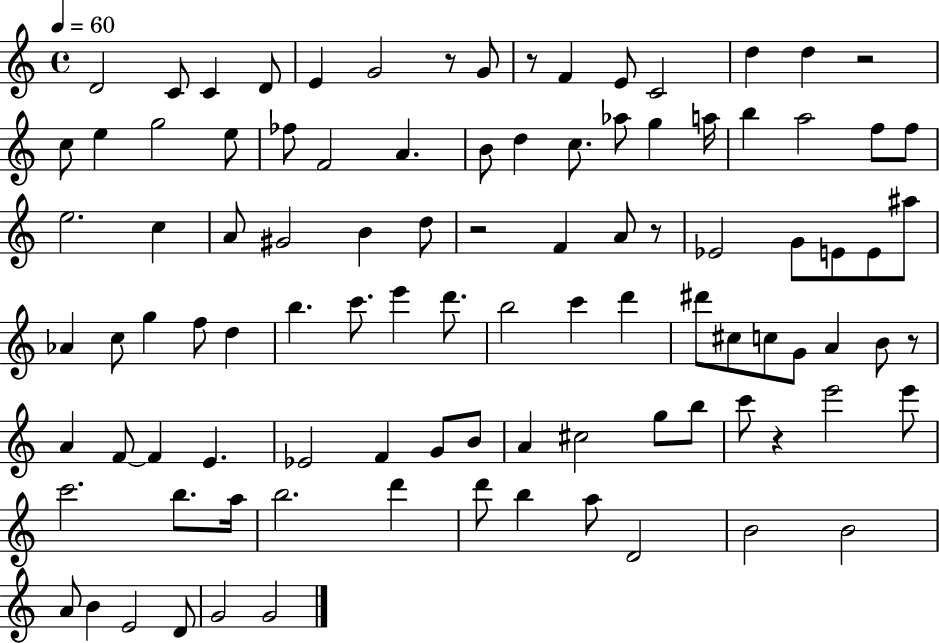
{
  \clef treble
  \time 4/4
  \defaultTimeSignature
  \key c \major
  \tempo 4 = 60
  d'2 c'8 c'4 d'8 | e'4 g'2 r8 g'8 | r8 f'4 e'8 c'2 | d''4 d''4 r2 | \break c''8 e''4 g''2 e''8 | fes''8 f'2 a'4. | b'8 d''4 c''8. aes''8 g''4 a''16 | b''4 a''2 f''8 f''8 | \break e''2. c''4 | a'8 gis'2 b'4 d''8 | r2 f'4 a'8 r8 | ees'2 g'8 e'8 e'8 ais''8 | \break aes'4 c''8 g''4 f''8 d''4 | b''4. c'''8. e'''4 d'''8. | b''2 c'''4 d'''4 | dis'''8 cis''8 c''8 g'8 a'4 b'8 r8 | \break a'4 f'8~ f'4 e'4. | ees'2 f'4 g'8 b'8 | a'4 cis''2 g''8 b''8 | c'''8 r4 e'''2 e'''8 | \break c'''2. b''8. a''16 | b''2. d'''4 | d'''8 b''4 a''8 d'2 | b'2 b'2 | \break a'8 b'4 e'2 d'8 | g'2 g'2 | \bar "|."
}